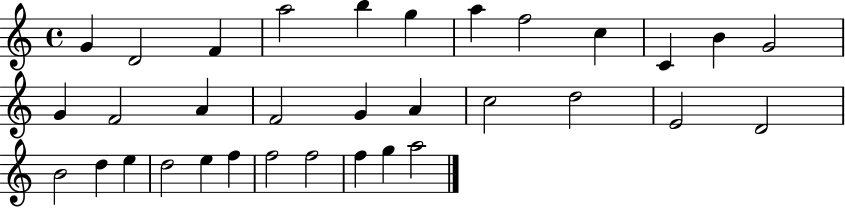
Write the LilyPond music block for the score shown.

{
  \clef treble
  \time 4/4
  \defaultTimeSignature
  \key c \major
  g'4 d'2 f'4 | a''2 b''4 g''4 | a''4 f''2 c''4 | c'4 b'4 g'2 | \break g'4 f'2 a'4 | f'2 g'4 a'4 | c''2 d''2 | e'2 d'2 | \break b'2 d''4 e''4 | d''2 e''4 f''4 | f''2 f''2 | f''4 g''4 a''2 | \break \bar "|."
}